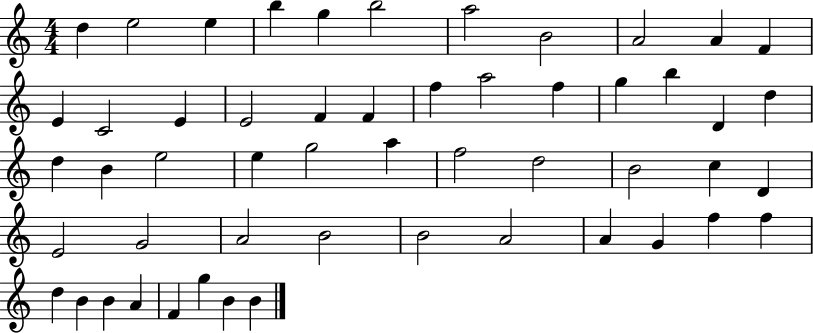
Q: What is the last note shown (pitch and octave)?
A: B4